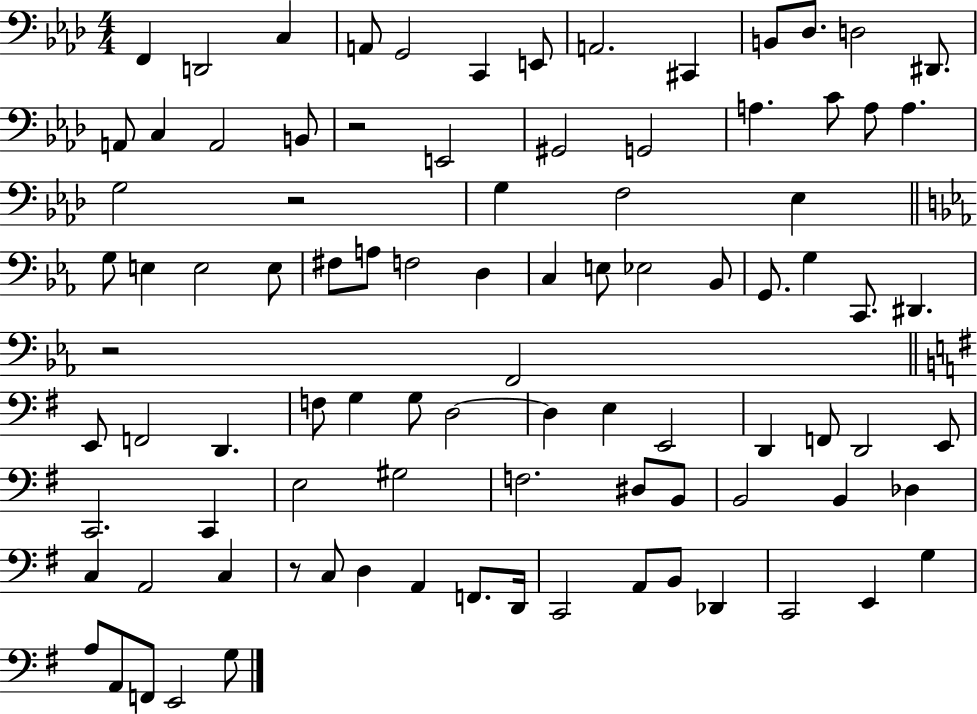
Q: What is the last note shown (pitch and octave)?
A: G3